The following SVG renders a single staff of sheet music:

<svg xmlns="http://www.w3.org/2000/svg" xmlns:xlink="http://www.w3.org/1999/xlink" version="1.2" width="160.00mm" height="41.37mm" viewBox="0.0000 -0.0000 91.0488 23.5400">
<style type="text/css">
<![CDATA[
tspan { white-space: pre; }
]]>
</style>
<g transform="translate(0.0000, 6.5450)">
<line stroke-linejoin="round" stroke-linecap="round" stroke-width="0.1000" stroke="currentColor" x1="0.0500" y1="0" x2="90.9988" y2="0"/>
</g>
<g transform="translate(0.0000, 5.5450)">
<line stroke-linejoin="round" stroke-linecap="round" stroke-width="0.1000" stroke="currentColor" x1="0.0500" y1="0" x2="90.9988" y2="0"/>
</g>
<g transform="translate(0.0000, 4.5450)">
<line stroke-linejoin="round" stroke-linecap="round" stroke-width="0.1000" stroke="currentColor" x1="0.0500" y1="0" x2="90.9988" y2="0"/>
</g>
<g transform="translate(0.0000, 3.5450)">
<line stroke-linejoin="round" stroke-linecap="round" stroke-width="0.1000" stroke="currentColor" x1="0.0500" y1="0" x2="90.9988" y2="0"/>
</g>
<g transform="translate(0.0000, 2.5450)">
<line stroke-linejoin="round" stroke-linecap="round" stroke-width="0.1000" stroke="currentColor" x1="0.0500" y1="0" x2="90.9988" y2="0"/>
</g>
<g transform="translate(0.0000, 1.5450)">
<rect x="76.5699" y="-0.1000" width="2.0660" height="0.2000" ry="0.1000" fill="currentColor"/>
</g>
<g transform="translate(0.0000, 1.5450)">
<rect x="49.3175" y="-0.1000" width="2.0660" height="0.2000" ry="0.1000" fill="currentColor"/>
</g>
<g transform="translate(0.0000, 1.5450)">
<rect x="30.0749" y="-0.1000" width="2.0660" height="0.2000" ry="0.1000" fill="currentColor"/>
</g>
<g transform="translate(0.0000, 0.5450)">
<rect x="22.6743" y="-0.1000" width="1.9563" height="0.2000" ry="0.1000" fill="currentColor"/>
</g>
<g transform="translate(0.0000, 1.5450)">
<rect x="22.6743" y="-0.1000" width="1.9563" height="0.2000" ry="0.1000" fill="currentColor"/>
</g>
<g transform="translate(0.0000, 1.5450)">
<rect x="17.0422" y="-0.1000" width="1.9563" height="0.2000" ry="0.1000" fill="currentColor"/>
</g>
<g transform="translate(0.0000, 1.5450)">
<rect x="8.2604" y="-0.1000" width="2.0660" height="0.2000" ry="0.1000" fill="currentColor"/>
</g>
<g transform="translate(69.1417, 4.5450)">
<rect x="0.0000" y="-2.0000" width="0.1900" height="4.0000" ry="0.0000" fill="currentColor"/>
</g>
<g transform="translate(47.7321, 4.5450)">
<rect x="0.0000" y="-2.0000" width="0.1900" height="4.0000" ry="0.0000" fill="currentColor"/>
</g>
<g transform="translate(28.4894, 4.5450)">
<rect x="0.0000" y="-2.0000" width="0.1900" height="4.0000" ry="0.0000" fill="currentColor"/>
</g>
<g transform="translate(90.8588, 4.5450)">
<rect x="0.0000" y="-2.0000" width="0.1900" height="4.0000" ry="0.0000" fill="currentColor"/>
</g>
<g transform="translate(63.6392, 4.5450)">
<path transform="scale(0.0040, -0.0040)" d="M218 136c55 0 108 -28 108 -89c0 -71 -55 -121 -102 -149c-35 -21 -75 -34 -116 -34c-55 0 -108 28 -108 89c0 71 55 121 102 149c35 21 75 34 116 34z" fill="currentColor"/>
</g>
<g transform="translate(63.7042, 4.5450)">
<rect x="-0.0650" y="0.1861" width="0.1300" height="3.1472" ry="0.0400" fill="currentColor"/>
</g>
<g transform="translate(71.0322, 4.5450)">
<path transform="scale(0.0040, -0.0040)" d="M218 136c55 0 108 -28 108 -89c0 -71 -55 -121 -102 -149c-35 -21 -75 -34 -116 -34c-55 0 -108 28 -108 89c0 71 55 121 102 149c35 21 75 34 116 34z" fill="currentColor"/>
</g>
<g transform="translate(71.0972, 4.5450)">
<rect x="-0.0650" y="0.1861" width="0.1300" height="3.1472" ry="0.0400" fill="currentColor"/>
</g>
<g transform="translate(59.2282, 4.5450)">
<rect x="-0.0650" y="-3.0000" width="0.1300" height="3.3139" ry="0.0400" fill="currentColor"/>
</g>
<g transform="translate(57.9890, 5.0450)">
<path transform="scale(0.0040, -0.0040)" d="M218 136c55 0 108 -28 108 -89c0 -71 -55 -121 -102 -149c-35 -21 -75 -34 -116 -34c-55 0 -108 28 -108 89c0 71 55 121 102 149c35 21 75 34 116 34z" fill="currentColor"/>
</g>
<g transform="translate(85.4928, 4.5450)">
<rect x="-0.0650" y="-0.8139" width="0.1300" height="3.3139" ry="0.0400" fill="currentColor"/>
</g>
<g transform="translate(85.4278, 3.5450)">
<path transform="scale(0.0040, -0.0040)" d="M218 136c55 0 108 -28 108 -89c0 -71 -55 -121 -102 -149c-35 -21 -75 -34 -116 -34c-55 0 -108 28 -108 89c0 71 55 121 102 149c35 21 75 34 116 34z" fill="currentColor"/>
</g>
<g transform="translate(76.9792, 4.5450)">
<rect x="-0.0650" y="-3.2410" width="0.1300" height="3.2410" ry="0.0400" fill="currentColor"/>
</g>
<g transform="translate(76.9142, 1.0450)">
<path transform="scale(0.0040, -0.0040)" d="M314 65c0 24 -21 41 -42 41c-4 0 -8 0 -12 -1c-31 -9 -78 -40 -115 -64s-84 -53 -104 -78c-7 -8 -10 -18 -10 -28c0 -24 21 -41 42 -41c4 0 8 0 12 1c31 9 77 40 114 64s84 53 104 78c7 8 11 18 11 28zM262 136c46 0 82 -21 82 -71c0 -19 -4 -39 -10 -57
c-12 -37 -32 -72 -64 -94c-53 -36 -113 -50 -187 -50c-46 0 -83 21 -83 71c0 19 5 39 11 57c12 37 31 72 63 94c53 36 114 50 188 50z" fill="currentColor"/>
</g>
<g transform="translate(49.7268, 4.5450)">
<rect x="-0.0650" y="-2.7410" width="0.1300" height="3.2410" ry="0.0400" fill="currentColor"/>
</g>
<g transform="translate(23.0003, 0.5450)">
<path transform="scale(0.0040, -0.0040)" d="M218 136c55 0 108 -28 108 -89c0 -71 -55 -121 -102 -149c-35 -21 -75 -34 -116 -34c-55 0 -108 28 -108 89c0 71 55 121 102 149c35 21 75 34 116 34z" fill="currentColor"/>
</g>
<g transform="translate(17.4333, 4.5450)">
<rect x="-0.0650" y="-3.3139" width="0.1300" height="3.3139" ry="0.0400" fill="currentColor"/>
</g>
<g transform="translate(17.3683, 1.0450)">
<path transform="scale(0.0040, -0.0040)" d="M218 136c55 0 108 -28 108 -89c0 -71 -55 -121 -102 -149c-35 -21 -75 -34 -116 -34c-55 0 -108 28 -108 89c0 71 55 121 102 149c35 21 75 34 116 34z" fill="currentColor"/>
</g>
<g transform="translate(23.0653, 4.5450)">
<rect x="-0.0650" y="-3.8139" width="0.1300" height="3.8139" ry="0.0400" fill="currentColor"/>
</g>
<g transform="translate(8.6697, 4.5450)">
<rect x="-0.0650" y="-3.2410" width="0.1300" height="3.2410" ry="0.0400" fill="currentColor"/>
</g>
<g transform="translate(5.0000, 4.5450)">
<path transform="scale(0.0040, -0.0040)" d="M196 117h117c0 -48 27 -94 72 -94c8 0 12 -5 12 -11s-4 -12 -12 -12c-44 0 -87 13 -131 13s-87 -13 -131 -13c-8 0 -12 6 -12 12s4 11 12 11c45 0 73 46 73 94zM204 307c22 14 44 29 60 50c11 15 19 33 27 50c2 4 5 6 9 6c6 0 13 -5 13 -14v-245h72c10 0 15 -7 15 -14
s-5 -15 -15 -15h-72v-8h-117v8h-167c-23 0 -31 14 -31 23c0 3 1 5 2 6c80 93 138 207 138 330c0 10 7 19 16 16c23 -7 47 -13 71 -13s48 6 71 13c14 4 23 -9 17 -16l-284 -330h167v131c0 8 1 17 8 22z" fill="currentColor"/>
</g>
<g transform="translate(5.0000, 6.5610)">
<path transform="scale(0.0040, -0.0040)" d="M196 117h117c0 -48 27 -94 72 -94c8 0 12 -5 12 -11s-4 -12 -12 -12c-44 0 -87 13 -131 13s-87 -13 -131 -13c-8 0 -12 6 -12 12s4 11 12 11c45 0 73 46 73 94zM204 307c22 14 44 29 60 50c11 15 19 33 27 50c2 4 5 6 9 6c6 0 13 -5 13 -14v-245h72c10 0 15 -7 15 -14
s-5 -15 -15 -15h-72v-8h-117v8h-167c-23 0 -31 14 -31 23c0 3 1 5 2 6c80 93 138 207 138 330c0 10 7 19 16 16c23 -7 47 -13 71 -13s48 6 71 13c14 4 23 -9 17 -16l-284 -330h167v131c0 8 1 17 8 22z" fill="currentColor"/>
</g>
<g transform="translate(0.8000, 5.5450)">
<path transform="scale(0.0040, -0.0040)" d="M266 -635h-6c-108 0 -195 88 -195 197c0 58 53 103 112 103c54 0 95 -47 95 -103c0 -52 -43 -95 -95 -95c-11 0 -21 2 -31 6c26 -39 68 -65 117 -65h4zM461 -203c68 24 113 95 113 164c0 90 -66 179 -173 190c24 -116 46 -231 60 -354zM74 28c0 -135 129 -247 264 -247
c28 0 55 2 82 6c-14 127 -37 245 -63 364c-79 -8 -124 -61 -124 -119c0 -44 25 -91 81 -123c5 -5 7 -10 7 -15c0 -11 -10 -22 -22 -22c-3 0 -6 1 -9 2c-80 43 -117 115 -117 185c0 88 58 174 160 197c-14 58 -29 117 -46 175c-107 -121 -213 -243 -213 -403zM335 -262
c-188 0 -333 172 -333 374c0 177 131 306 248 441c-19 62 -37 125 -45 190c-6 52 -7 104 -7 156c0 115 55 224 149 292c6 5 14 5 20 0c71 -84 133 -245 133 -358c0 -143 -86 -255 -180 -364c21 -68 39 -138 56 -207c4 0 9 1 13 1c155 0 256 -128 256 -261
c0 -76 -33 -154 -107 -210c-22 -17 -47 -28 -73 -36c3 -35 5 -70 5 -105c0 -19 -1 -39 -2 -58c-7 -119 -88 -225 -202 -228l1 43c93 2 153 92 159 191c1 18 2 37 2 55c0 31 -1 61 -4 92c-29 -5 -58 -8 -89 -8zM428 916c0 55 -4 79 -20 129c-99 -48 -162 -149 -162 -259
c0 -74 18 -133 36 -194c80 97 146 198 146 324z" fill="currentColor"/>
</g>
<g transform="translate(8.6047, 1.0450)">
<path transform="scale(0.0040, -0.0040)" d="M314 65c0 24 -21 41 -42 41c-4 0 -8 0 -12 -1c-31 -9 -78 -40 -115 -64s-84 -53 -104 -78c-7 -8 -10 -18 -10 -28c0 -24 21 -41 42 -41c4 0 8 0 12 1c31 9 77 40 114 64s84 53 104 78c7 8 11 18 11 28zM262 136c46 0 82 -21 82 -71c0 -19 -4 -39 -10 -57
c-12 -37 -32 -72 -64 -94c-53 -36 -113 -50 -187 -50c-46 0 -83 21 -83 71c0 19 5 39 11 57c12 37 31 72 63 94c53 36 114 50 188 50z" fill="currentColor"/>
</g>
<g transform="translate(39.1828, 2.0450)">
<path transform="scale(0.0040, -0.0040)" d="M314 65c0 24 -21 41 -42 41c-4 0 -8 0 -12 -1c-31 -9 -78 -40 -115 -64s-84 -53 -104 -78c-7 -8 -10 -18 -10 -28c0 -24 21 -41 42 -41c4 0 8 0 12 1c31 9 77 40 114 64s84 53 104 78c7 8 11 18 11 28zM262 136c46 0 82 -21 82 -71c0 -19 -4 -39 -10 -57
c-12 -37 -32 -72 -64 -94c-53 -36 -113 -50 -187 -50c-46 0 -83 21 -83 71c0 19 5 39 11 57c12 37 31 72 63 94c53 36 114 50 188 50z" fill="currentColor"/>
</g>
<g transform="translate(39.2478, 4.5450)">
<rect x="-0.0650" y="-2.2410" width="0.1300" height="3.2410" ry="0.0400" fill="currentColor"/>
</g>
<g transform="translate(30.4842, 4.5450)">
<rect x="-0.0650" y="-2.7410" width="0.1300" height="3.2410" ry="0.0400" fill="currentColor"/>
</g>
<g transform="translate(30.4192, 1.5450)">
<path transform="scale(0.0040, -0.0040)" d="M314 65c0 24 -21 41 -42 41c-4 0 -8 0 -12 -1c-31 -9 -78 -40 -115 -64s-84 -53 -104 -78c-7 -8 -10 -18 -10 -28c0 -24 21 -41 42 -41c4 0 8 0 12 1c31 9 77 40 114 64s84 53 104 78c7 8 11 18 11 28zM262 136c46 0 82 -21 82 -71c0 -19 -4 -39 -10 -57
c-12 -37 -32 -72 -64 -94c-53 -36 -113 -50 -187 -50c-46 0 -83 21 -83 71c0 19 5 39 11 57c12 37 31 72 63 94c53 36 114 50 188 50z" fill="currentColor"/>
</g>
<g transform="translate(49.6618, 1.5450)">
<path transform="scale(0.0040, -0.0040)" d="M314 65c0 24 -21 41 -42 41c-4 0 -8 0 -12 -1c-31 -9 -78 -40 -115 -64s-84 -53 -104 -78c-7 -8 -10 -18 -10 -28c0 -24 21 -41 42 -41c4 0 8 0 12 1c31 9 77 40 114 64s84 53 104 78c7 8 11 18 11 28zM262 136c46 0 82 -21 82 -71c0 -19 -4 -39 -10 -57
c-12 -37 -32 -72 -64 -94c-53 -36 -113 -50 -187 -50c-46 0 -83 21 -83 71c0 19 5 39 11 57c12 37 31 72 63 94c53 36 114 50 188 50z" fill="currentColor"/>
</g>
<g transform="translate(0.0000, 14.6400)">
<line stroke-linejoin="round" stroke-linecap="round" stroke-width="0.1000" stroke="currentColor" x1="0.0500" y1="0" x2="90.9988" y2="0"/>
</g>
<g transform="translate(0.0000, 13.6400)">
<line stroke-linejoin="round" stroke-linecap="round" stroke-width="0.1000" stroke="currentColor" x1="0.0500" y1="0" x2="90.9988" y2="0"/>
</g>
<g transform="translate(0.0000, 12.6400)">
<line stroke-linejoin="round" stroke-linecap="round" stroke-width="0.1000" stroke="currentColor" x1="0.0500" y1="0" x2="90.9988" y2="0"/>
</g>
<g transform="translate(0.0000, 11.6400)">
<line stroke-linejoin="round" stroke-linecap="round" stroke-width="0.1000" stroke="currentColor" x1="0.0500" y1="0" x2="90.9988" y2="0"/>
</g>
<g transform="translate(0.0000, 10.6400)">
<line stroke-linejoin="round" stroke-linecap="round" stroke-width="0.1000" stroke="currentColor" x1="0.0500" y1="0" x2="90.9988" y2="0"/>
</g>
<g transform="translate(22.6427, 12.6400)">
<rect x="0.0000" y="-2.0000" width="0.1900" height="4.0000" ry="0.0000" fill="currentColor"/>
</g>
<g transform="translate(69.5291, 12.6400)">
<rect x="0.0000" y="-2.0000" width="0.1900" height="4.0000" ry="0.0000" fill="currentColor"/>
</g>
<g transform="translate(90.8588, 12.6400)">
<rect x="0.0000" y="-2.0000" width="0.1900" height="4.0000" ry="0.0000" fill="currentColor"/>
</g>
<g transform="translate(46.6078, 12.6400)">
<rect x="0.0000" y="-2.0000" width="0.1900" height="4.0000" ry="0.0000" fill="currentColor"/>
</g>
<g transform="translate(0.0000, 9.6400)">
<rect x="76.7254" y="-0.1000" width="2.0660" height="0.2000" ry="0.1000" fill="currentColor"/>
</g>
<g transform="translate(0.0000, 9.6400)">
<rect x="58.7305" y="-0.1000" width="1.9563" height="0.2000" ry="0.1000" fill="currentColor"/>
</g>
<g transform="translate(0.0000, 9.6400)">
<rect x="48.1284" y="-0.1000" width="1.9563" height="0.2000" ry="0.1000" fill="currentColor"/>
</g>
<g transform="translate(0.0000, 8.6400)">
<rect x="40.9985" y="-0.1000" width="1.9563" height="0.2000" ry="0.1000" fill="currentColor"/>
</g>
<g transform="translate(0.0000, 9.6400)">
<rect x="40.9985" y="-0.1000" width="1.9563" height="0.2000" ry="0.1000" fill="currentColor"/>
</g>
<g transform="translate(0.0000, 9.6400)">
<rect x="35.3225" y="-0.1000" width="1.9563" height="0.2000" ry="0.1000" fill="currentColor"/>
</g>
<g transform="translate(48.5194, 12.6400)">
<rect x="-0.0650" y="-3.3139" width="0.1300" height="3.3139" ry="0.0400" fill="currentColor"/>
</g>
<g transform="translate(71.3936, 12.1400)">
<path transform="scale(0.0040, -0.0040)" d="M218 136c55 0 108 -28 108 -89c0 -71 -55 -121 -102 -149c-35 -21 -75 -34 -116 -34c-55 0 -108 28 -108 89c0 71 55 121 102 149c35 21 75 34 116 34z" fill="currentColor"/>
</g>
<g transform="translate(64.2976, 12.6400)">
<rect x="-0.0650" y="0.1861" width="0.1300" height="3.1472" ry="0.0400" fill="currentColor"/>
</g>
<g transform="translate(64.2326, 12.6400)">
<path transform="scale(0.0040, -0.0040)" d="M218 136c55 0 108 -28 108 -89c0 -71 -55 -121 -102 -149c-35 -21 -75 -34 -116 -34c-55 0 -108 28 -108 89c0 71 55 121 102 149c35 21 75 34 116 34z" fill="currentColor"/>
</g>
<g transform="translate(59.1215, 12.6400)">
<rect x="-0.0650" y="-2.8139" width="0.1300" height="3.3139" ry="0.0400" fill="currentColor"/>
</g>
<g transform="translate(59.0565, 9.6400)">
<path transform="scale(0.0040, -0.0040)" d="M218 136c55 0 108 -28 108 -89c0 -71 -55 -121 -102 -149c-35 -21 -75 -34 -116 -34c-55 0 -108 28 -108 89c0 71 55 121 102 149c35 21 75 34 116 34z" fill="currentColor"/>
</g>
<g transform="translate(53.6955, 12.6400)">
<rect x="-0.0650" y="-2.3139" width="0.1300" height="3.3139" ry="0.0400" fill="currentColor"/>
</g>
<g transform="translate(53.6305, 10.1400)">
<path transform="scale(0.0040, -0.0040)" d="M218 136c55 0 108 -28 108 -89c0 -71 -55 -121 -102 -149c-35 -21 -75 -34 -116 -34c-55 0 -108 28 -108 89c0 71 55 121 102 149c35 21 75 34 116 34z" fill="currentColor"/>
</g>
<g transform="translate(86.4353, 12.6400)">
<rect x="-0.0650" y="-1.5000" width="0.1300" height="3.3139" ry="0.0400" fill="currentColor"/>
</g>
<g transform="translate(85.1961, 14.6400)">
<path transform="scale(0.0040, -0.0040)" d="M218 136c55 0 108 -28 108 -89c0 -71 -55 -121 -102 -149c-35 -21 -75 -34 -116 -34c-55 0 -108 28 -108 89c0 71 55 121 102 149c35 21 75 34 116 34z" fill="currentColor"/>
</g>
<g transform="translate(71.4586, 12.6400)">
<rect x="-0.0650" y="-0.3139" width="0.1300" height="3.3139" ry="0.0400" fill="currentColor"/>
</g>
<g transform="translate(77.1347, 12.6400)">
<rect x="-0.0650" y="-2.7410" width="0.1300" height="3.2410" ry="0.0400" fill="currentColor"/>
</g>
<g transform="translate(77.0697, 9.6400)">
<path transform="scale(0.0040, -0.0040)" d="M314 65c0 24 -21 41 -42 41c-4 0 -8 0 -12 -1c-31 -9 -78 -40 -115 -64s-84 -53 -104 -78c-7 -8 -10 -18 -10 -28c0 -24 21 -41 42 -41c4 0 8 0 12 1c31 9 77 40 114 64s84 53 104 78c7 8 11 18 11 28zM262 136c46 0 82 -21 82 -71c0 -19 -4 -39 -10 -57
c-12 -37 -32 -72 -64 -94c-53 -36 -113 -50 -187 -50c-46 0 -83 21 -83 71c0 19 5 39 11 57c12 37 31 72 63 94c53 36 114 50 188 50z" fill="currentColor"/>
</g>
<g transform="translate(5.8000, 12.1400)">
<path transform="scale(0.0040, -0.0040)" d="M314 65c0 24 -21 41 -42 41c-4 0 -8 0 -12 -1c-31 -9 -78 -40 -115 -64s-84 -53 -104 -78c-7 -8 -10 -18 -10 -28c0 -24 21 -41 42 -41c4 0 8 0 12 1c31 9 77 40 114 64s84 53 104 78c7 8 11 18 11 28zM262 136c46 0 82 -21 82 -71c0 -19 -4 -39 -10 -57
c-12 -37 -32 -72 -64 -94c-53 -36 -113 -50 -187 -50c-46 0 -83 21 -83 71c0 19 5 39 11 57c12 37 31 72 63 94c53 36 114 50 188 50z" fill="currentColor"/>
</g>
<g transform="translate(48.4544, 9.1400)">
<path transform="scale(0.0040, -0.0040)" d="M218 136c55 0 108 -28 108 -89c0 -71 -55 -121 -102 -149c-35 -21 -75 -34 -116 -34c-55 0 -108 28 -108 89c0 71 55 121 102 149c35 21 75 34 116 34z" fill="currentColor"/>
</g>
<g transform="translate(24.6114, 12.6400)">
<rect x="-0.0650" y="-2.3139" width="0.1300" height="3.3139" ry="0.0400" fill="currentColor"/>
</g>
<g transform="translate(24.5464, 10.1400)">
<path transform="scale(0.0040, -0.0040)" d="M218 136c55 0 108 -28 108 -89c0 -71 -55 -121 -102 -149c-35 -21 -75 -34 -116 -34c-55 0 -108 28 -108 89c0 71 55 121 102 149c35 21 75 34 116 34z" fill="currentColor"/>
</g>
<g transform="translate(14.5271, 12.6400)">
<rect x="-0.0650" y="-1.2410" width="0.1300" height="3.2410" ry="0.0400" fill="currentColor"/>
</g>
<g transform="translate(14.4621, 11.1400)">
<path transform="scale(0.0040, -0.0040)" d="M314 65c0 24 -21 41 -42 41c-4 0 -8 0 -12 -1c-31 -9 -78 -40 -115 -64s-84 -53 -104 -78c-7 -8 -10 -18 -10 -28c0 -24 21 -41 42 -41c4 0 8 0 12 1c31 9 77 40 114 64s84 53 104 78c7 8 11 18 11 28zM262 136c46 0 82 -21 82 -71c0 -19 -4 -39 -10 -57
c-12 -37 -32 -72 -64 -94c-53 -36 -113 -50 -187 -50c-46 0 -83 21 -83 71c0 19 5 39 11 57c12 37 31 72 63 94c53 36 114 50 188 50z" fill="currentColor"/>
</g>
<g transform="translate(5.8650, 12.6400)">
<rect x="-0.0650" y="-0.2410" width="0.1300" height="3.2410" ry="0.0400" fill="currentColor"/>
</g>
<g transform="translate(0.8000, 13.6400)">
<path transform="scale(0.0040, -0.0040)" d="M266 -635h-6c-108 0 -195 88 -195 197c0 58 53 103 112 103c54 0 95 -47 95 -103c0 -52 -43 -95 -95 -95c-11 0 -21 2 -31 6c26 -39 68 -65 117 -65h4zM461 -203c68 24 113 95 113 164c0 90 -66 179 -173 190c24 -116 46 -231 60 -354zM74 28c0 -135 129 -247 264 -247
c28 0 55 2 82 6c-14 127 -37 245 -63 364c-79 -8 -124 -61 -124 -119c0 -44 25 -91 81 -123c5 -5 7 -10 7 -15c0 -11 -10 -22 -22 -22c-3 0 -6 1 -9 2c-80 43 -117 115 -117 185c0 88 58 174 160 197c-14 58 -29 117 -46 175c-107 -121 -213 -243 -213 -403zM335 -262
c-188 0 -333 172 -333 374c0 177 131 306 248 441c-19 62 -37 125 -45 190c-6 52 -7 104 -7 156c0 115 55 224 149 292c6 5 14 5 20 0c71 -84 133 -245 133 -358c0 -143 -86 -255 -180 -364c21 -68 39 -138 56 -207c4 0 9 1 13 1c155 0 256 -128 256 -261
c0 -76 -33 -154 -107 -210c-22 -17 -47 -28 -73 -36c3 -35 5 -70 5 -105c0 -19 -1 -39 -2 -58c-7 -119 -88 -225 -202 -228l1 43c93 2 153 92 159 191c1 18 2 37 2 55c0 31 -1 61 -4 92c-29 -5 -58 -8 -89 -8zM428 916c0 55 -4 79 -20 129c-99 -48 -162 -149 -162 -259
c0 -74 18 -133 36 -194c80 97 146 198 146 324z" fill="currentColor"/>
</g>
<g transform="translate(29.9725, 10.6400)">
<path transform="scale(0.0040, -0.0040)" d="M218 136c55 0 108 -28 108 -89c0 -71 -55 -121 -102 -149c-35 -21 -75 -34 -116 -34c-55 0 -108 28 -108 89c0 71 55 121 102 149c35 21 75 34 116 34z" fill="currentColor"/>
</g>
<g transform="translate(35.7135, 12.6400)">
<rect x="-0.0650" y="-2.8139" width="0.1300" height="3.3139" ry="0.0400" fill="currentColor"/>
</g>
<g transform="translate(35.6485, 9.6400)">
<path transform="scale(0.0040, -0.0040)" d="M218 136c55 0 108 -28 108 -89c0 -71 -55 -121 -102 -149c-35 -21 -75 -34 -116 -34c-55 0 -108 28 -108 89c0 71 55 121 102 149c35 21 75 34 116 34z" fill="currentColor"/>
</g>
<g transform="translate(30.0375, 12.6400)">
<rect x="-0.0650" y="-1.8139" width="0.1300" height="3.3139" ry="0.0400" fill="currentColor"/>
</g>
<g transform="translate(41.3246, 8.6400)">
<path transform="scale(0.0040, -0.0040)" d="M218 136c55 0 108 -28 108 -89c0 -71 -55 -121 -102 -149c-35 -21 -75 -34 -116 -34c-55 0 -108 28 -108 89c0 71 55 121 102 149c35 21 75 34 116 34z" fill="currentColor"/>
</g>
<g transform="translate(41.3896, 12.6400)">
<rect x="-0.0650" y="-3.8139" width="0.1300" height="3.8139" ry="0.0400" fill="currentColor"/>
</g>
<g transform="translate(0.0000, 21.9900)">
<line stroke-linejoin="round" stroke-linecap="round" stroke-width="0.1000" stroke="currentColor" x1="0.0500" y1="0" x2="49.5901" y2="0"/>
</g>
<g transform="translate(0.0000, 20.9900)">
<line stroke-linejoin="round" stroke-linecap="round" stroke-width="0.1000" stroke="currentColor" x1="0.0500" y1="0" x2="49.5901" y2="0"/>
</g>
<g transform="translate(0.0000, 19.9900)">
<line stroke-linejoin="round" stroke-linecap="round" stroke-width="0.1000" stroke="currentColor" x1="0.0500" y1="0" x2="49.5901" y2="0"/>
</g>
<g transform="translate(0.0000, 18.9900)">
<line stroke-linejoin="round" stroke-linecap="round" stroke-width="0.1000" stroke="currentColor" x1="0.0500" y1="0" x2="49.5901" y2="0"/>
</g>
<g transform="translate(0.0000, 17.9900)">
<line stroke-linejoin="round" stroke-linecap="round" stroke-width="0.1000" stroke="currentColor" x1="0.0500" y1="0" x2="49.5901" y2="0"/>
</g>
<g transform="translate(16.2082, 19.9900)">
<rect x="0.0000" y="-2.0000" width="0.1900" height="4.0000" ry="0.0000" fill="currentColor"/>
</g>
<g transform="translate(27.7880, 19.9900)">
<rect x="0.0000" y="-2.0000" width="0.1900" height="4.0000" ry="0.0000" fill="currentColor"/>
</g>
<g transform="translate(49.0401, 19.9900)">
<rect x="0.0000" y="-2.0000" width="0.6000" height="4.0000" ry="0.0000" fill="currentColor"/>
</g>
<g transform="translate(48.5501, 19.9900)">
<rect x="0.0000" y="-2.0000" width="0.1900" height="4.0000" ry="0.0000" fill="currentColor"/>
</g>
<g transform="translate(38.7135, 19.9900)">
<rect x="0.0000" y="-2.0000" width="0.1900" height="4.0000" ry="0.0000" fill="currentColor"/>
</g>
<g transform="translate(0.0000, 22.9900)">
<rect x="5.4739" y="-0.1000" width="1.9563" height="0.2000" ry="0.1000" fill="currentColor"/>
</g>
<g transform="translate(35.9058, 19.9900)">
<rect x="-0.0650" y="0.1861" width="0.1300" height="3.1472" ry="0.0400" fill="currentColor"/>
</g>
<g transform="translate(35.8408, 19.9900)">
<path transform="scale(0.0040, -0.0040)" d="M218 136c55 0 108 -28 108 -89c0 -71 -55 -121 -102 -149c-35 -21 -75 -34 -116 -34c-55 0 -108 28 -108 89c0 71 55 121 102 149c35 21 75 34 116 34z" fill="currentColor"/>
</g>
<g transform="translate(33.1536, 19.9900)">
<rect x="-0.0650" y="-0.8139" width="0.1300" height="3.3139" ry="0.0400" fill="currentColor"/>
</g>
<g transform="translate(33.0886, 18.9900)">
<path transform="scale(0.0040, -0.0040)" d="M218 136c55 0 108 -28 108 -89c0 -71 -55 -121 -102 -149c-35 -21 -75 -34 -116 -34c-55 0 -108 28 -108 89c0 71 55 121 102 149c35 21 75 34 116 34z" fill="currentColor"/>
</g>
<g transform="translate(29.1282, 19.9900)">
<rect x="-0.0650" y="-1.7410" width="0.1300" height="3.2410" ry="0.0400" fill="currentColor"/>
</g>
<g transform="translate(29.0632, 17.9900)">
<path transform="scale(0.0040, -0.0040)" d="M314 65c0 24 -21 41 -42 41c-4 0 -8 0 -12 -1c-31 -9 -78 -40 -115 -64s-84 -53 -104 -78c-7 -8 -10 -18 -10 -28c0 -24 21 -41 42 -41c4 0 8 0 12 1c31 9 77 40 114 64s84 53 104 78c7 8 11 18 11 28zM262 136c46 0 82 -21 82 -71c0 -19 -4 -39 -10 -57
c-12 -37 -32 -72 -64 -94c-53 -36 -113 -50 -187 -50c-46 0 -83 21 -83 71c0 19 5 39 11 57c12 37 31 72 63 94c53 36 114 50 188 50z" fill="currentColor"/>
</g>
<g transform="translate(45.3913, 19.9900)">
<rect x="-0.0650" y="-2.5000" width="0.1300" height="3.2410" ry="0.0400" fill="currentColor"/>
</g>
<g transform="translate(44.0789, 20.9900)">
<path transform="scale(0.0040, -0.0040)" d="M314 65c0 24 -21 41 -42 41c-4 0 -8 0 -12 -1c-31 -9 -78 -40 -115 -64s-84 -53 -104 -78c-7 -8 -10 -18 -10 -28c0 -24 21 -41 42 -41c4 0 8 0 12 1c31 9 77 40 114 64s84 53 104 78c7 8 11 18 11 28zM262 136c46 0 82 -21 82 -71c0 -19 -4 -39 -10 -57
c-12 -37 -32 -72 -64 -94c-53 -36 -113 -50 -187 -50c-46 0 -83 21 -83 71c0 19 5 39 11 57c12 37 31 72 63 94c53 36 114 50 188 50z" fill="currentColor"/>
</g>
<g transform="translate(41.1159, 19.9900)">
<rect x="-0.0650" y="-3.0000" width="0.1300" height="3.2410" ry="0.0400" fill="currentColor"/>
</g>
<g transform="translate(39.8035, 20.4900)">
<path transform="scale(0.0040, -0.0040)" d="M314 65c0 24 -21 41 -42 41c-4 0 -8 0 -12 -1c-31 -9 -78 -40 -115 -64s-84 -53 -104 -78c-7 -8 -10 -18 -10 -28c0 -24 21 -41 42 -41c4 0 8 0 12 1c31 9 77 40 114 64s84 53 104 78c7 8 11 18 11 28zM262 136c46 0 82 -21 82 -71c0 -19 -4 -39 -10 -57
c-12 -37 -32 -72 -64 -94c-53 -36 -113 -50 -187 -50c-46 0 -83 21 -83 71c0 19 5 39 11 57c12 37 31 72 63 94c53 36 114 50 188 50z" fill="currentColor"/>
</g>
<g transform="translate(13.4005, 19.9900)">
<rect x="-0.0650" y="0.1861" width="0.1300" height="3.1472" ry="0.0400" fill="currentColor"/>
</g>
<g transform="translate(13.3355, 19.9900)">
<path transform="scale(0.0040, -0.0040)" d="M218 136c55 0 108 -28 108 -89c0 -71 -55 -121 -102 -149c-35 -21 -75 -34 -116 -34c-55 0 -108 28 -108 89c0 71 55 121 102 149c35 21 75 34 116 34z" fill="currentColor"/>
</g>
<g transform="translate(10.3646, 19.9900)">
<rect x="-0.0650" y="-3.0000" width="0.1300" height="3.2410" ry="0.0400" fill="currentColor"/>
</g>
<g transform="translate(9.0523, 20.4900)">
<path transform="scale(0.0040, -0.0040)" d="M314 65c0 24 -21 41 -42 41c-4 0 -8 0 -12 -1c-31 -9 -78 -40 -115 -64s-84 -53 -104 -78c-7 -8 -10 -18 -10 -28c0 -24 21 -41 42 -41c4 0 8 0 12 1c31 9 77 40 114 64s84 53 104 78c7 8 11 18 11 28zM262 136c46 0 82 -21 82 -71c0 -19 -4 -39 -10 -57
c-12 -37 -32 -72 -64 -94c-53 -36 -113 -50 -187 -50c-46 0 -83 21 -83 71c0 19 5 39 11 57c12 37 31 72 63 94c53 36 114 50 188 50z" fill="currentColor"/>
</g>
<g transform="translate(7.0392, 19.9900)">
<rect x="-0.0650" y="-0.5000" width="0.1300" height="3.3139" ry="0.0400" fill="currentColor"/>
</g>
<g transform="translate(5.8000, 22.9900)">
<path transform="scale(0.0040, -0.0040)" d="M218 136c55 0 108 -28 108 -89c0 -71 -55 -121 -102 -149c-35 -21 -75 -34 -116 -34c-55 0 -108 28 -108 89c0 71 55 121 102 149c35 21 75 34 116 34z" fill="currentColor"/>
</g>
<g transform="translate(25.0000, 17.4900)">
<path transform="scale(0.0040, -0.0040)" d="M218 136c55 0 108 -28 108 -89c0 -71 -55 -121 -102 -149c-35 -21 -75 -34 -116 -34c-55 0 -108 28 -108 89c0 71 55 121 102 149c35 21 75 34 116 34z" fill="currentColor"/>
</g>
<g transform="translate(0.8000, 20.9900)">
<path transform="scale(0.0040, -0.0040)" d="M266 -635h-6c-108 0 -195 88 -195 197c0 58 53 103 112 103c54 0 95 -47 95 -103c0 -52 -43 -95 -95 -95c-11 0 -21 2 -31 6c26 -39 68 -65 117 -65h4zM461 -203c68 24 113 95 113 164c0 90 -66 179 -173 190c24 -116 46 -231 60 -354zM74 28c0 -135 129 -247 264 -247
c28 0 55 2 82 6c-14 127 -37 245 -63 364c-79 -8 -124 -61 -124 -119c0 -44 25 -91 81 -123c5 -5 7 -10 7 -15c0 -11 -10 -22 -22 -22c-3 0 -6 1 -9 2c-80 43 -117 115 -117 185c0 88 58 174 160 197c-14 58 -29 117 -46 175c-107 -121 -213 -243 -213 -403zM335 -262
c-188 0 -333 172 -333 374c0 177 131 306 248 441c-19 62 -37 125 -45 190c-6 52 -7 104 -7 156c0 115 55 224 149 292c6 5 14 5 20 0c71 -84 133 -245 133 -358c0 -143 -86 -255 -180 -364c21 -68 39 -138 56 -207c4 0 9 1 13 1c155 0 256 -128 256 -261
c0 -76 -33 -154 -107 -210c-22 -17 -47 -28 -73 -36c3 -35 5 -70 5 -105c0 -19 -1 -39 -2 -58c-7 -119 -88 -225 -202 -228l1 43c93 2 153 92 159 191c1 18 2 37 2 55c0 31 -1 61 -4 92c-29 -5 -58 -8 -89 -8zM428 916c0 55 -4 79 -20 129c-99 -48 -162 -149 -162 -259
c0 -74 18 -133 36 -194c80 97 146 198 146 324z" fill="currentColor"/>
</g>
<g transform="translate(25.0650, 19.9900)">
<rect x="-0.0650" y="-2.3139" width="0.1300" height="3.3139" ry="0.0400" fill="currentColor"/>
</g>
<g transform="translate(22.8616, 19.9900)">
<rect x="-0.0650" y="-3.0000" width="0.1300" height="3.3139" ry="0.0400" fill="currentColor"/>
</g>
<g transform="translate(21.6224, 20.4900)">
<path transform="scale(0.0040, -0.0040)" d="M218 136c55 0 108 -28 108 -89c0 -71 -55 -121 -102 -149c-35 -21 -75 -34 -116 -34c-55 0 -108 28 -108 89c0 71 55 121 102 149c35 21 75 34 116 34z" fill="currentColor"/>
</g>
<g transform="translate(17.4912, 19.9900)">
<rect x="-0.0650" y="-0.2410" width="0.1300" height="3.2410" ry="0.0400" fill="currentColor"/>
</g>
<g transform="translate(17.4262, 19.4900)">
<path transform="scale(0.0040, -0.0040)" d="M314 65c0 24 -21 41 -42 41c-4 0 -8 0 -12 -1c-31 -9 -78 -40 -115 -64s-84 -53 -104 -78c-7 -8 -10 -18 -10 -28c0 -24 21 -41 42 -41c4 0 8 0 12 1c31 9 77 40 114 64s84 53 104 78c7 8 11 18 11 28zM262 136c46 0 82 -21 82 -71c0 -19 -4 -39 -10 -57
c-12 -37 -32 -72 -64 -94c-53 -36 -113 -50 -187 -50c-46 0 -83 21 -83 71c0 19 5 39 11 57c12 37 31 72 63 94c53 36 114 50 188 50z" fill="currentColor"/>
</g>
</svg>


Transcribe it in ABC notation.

X:1
T:
M:4/4
L:1/8
K:C
b4 b2 c'2 | a4 g4 | a4 A2 B2 | B2 b4 d2 |
c4 e4 | g2 f2 a2 c'2 | b2 g2 a2 B2 | c2 a4 E2 |
C2 A4 B2 | c4 A2 g2 | f4 d2 B2 | A4 G4 |]